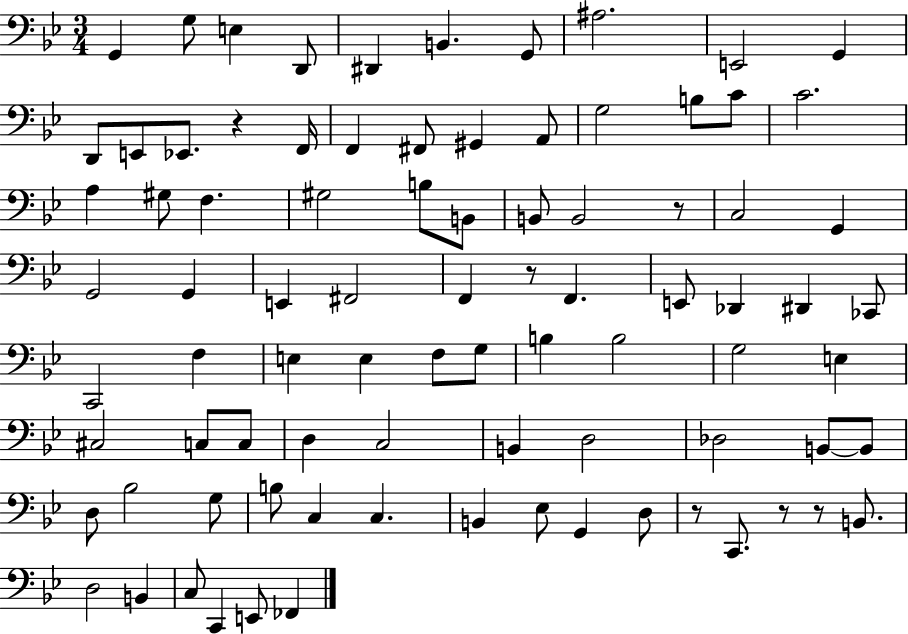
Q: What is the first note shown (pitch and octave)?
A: G2